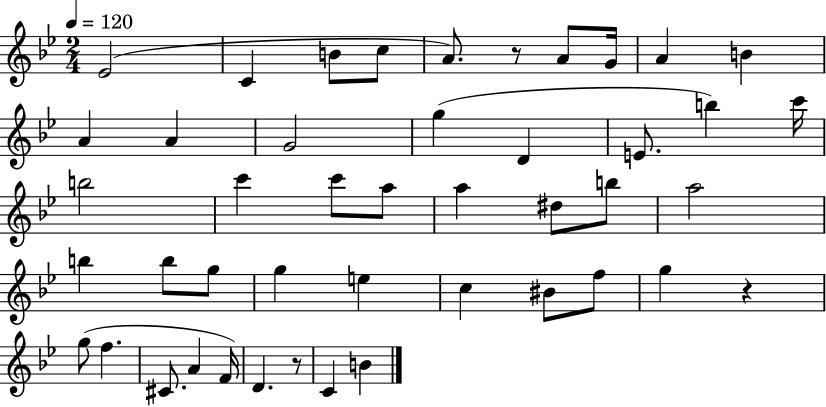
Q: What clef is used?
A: treble